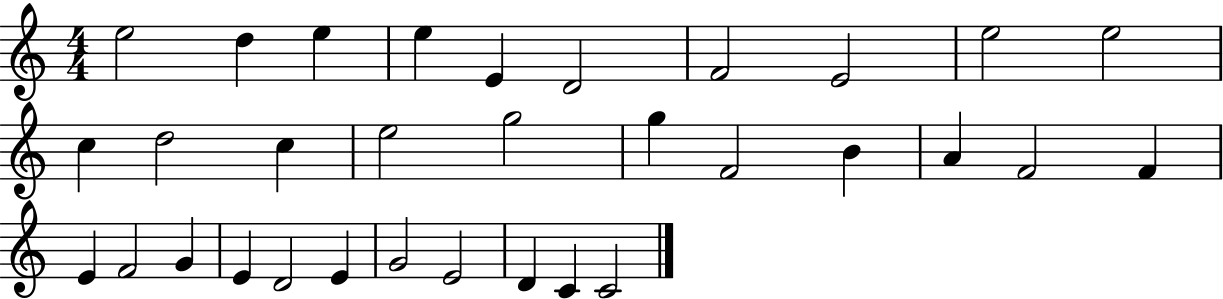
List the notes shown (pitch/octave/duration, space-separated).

E5/h D5/q E5/q E5/q E4/q D4/h F4/h E4/h E5/h E5/h C5/q D5/h C5/q E5/h G5/h G5/q F4/h B4/q A4/q F4/h F4/q E4/q F4/h G4/q E4/q D4/h E4/q G4/h E4/h D4/q C4/q C4/h